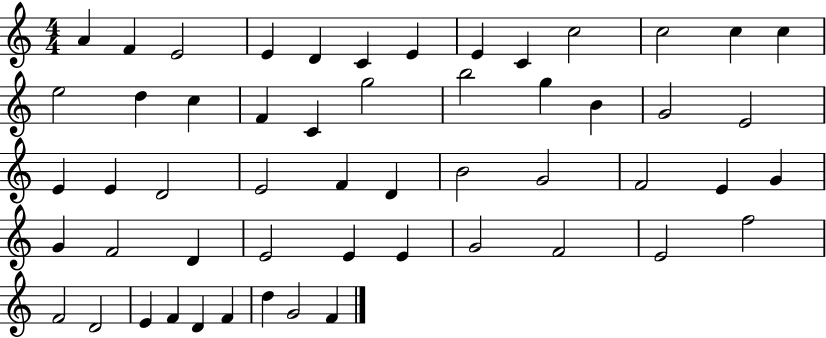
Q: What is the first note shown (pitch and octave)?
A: A4